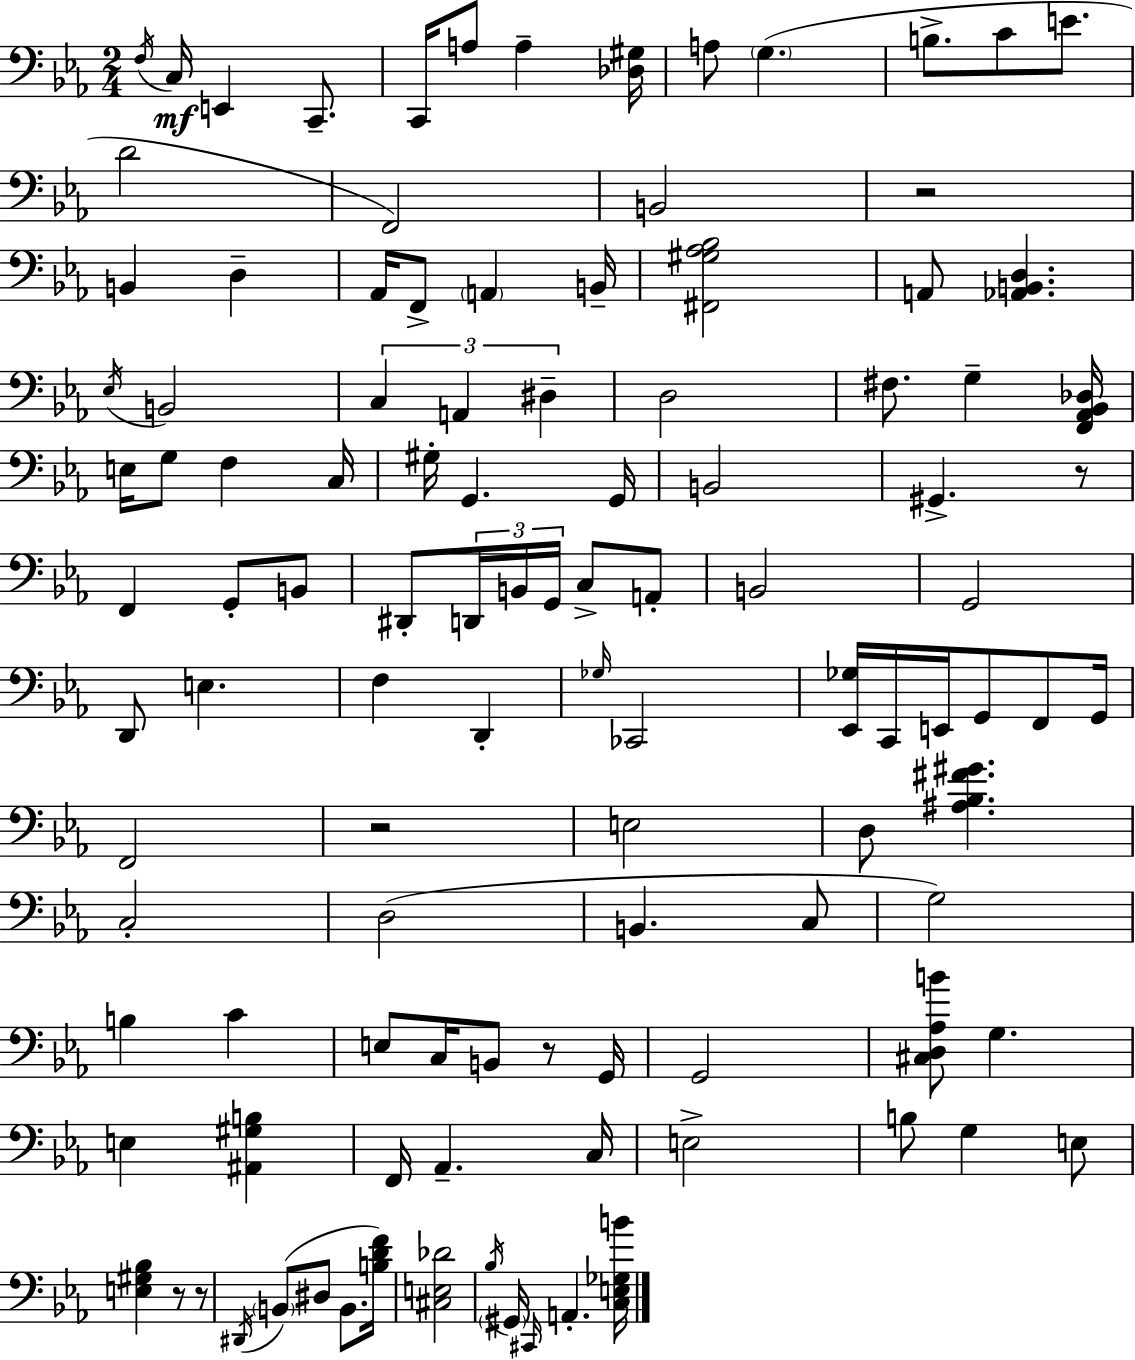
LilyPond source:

{
  \clef bass
  \numericTimeSignature
  \time 2/4
  \key c \minor
  \acciaccatura { f16 }\mf c16 e,4 c,8.-- | c,16 a8 a4-- <des gis>16 | a8 \parenthesize g4.( | b8.-> c'8 e'8. | \break d'2 | f,2) | b,2 | r2 | \break b,4 d4-- | aes,16 f,8-> \parenthesize a,4 b,16-- | <fis, gis aes bes>2 | a,8 <aes, b, d>4. | \break \acciaccatura { ees16 } b,2 | \tuplet 3/2 { c4 a,4 dis4-- } | d2 | fis8. g4-- <f, aes, bes, des>16 | \break e16 g8 f4 c16 | gis16-. g,4. g,16 | b,2 | gis,4.-> r8 | \break f,4 g,8-. b,8 | dis,8-. \tuplet 3/2 { d,16 b,16 g,16 } c8-> a,8-. | b,2 | g,2 | \break d,8 e4. | f4 d,4-. | \grace { ges16 } ces,2 | <ees, ges>16 c,16 e,16 g,8 f,8 g,16 | \break f,2 | r2 | e2 | d8 <ais bes fis' gis'>4. | \break c2-. | d2( | b,4. c8 | g2) | \break b4 c'4 | e8 c16 b,8 r8 g,16 | g,2 | <cis d aes b'>8 g4. | \break e4 <ais, gis b>4 | f,16 aes,4.-- c16 | e2-> | b8 g4 e8 | \break <e gis bes>4 r8 r8 | \acciaccatura { dis,16 } \parenthesize b,8( dis8 b,8. <b d' f'>16) | <cis e des'>2 | \acciaccatura { bes16 } \parenthesize gis,16 \grace { cis,16 } a,4.-. <c e ges b'>16 | \break \bar "|."
}